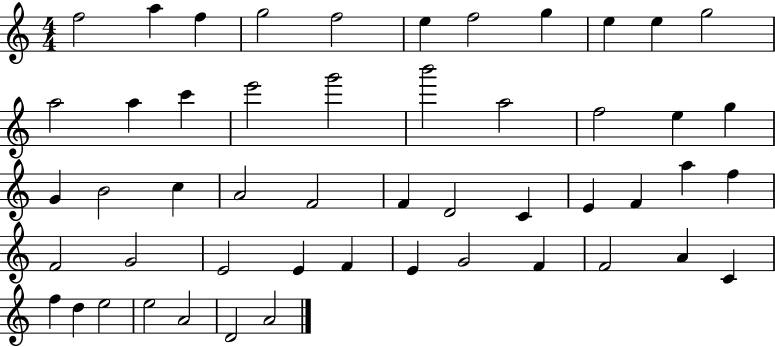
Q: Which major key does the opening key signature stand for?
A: C major